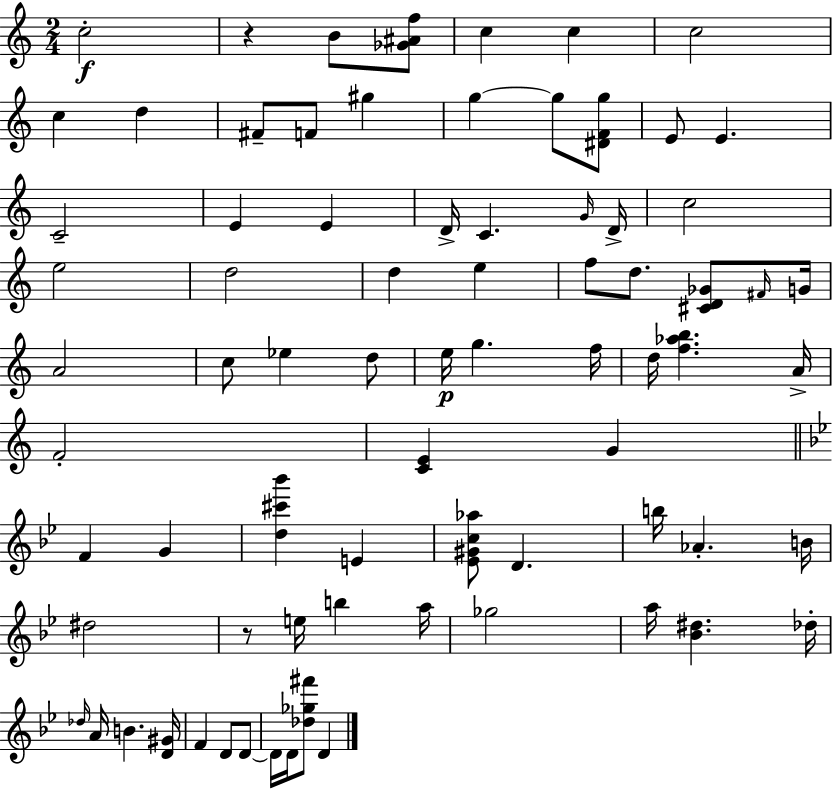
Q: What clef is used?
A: treble